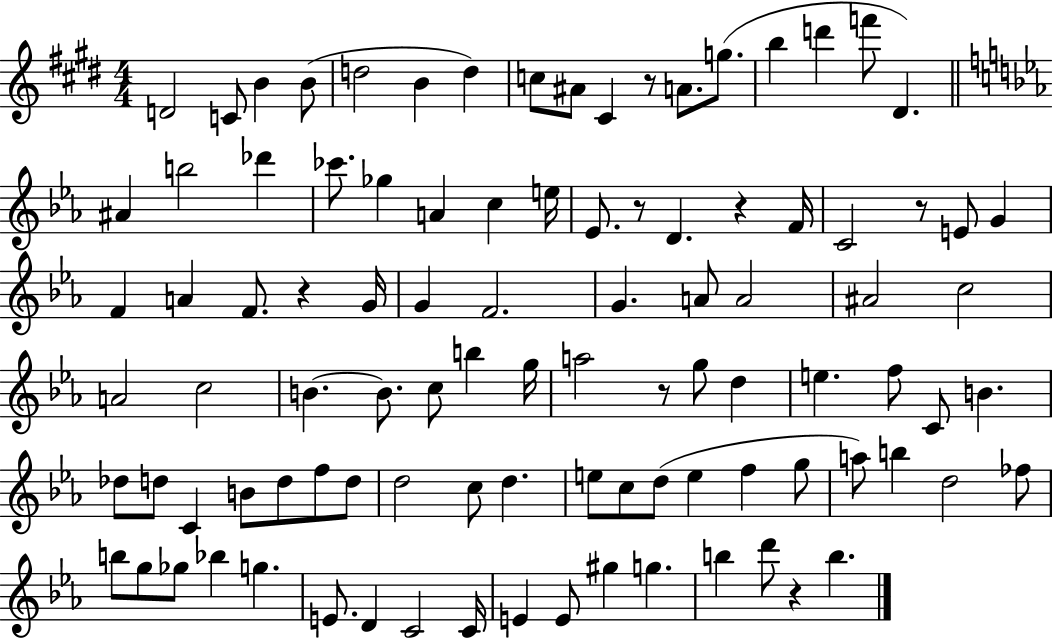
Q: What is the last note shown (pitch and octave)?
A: B5